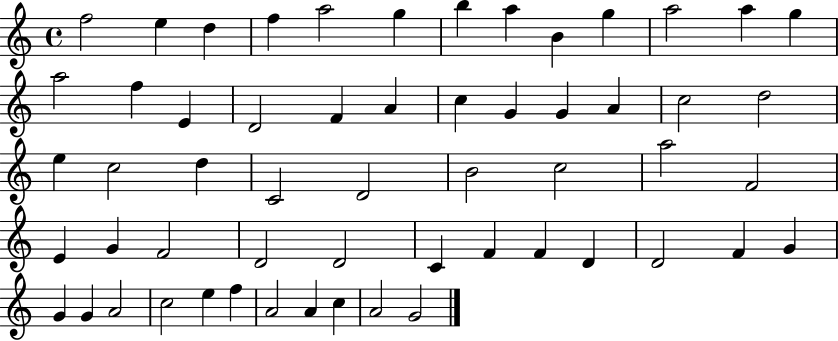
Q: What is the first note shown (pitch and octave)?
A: F5